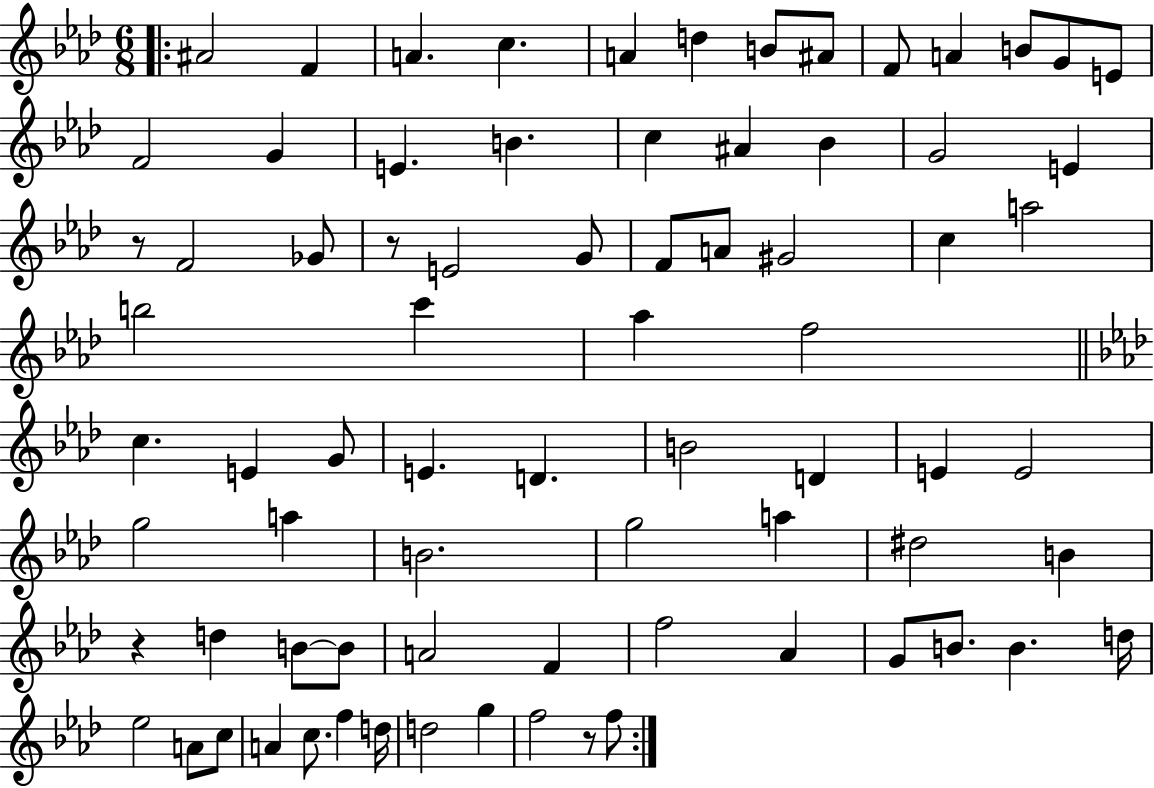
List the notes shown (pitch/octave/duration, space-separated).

A#4/h F4/q A4/q. C5/q. A4/q D5/q B4/e A#4/e F4/e A4/q B4/e G4/e E4/e F4/h G4/q E4/q. B4/q. C5/q A#4/q Bb4/q G4/h E4/q R/e F4/h Gb4/e R/e E4/h G4/e F4/e A4/e G#4/h C5/q A5/h B5/h C6/q Ab5/q F5/h C5/q. E4/q G4/e E4/q. D4/q. B4/h D4/q E4/q E4/h G5/h A5/q B4/h. G5/h A5/q D#5/h B4/q R/q D5/q B4/e B4/e A4/h F4/q F5/h Ab4/q G4/e B4/e. B4/q. D5/s Eb5/h A4/e C5/e A4/q C5/e. F5/q D5/s D5/h G5/q F5/h R/e F5/e